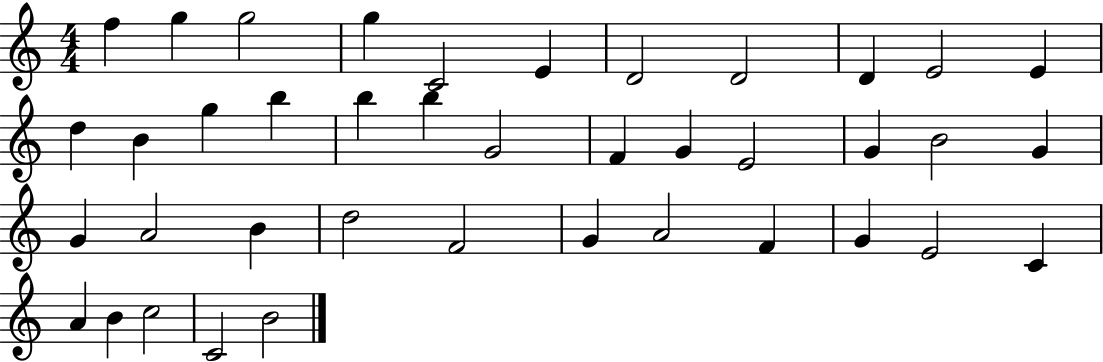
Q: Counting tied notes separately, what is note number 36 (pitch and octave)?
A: A4